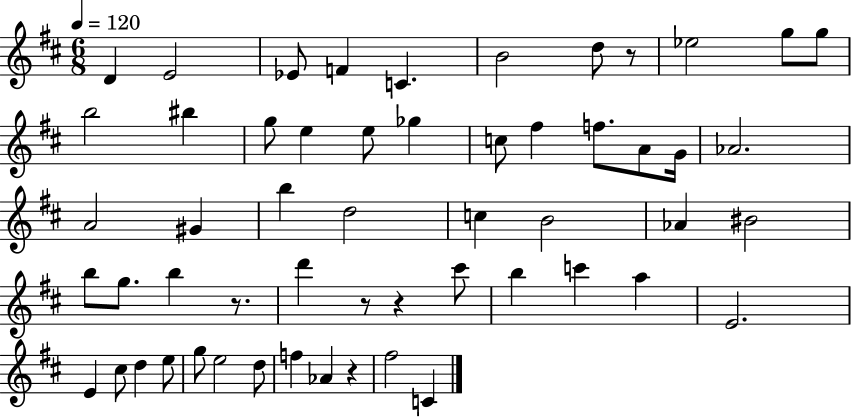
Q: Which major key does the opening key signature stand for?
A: D major